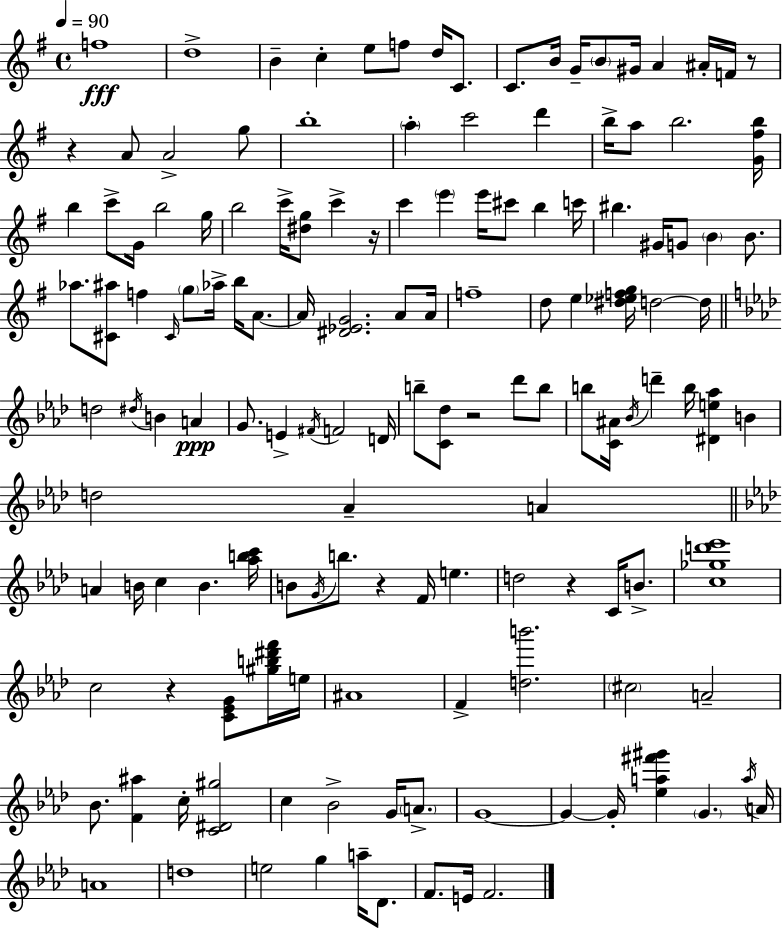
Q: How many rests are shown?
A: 7